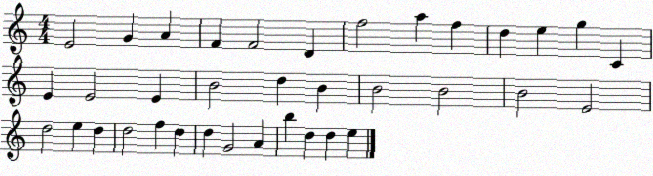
X:1
T:
M:4/4
L:1/8
K:C
E4 G2 A2 | F2 F4 D2 | f4 a2 f2 | d2 e2 g2 C2 |
E2 E4 E2 | B4 d2 B2 | B4 B4 | B4 E4 |
d4 e2 d2 | d4 f2 d2 | d2 G4 A2 | b2 d2 d2 e2 |]